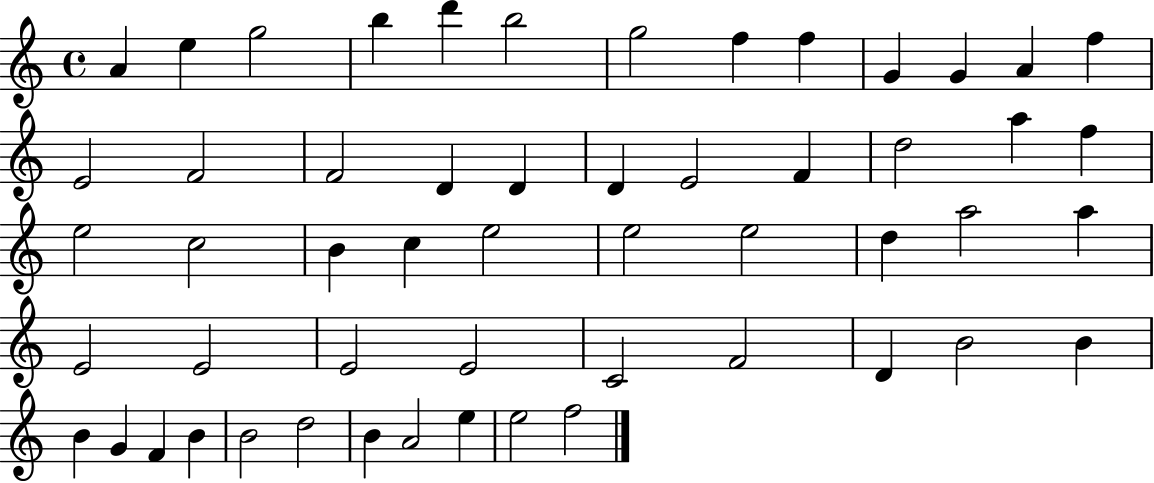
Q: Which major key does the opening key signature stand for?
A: C major